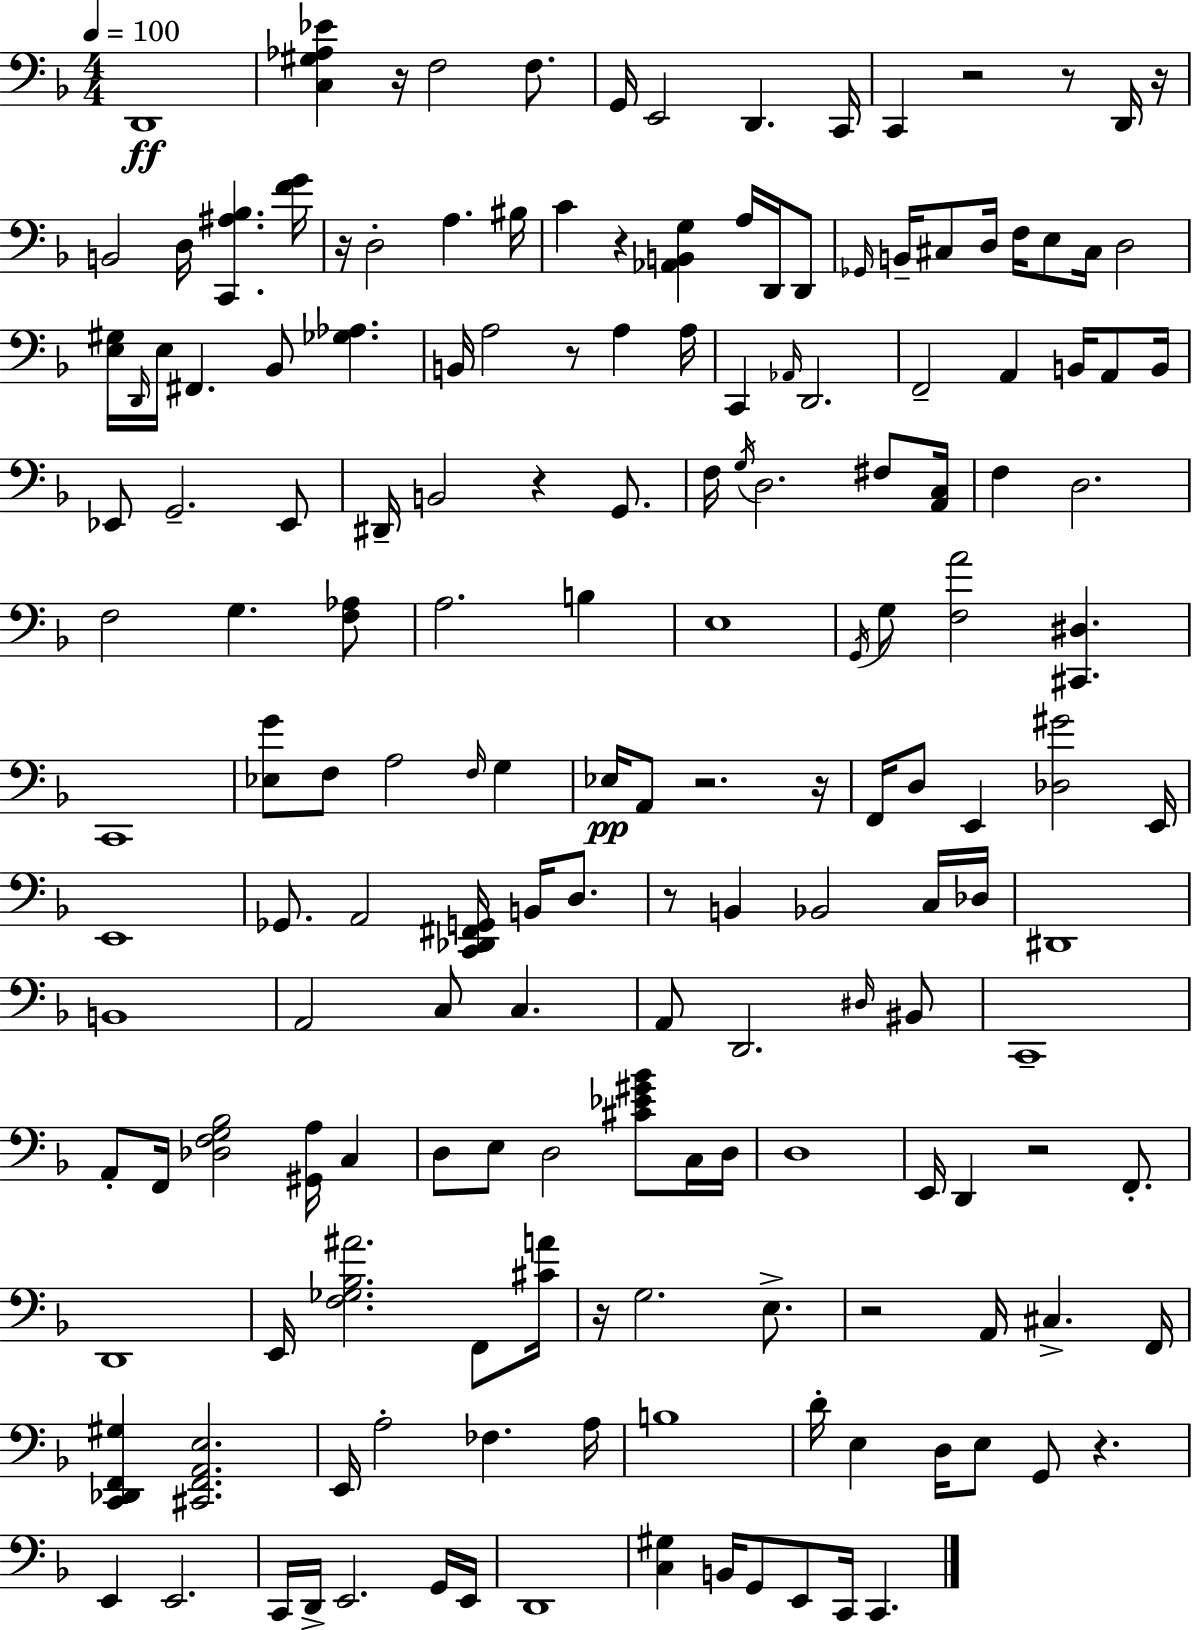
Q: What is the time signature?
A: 4/4